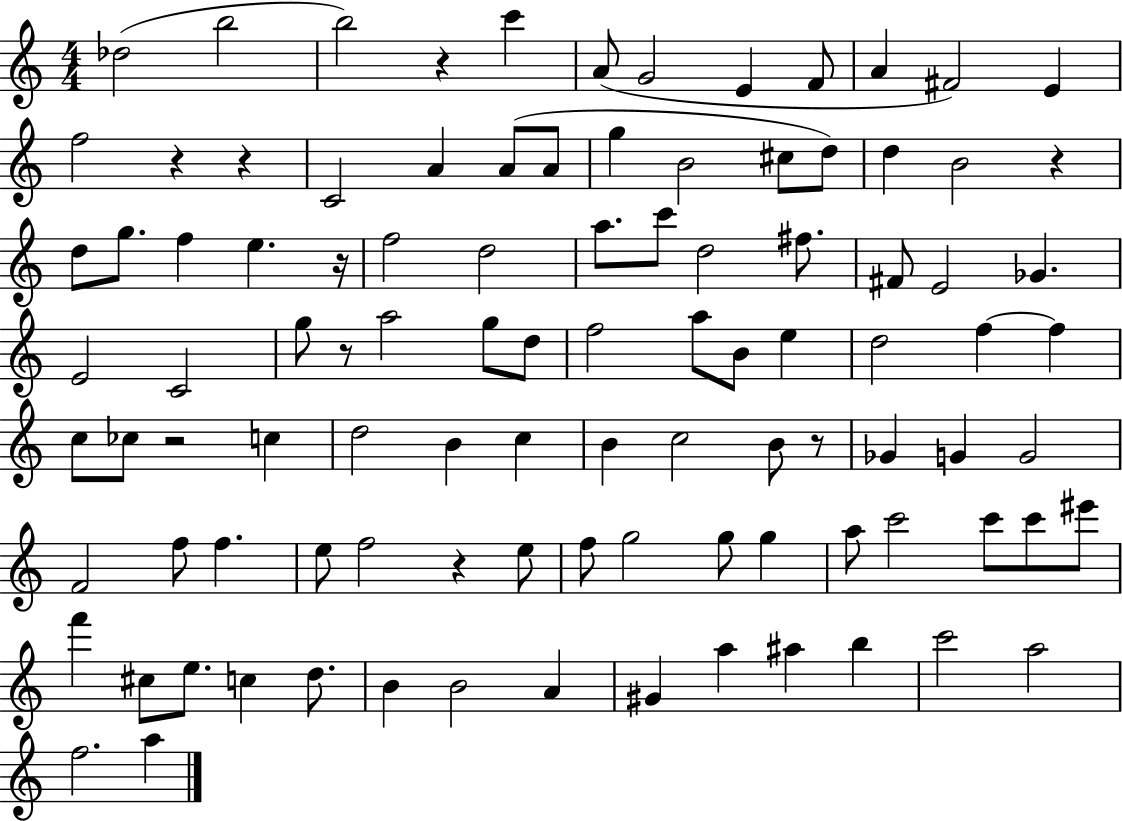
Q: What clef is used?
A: treble